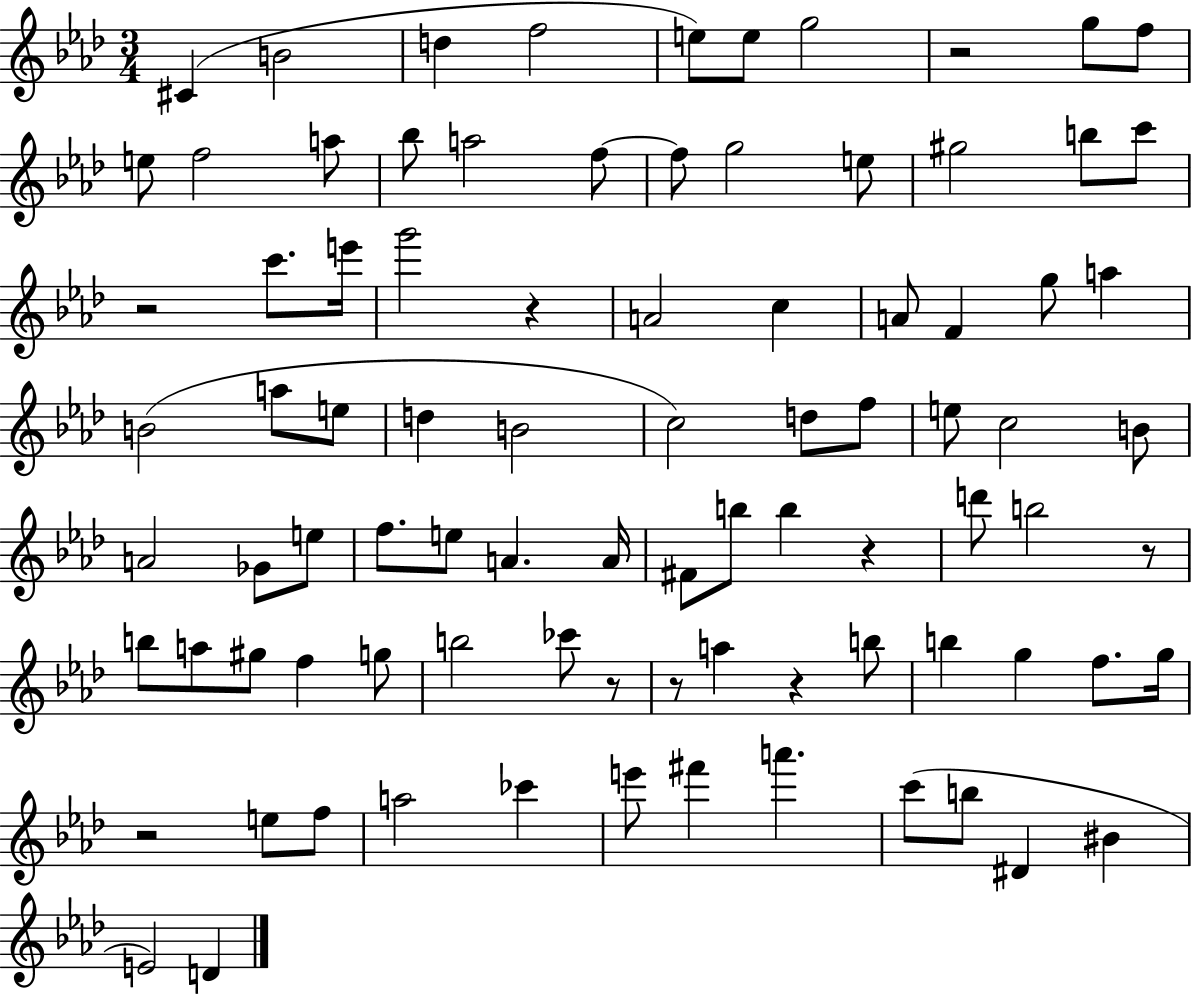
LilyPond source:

{
  \clef treble
  \numericTimeSignature
  \time 3/4
  \key aes \major
  cis'4( b'2 | d''4 f''2 | e''8) e''8 g''2 | r2 g''8 f''8 | \break e''8 f''2 a''8 | bes''8 a''2 f''8~ | f''8 g''2 e''8 | gis''2 b''8 c'''8 | \break r2 c'''8. e'''16 | g'''2 r4 | a'2 c''4 | a'8 f'4 g''8 a''4 | \break b'2( a''8 e''8 | d''4 b'2 | c''2) d''8 f''8 | e''8 c''2 b'8 | \break a'2 ges'8 e''8 | f''8. e''8 a'4. a'16 | fis'8 b''8 b''4 r4 | d'''8 b''2 r8 | \break b''8 a''8 gis''8 f''4 g''8 | b''2 ces'''8 r8 | r8 a''4 r4 b''8 | b''4 g''4 f''8. g''16 | \break r2 e''8 f''8 | a''2 ces'''4 | e'''8 fis'''4 a'''4. | c'''8( b''8 dis'4 bis'4 | \break e'2) d'4 | \bar "|."
}